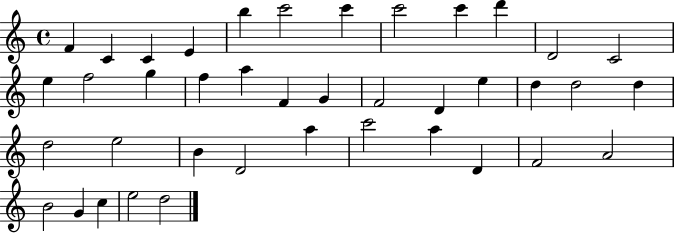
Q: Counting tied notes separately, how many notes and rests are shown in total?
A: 40